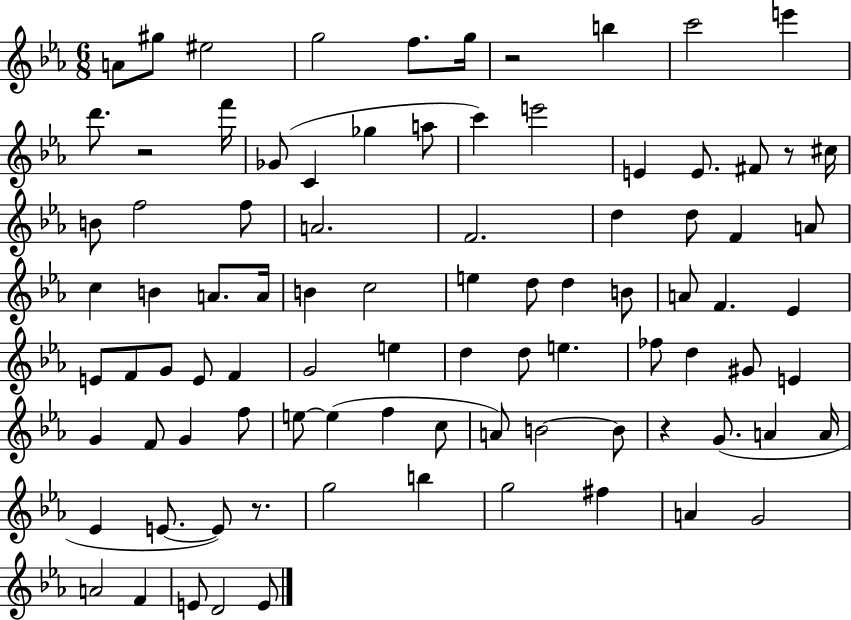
{
  \clef treble
  \numericTimeSignature
  \time 6/8
  \key ees \major
  a'8 gis''8 eis''2 | g''2 f''8. g''16 | r2 b''4 | c'''2 e'''4 | \break d'''8. r2 f'''16 | ges'8( c'4 ges''4 a''8 | c'''4) e'''2 | e'4 e'8. fis'8 r8 cis''16 | \break b'8 f''2 f''8 | a'2. | f'2. | d''4 d''8 f'4 a'8 | \break c''4 b'4 a'8. a'16 | b'4 c''2 | e''4 d''8 d''4 b'8 | a'8 f'4. ees'4 | \break e'8 f'8 g'8 e'8 f'4 | g'2 e''4 | d''4 d''8 e''4. | fes''8 d''4 gis'8 e'4 | \break g'4 f'8 g'4 f''8 | e''8~ e''4( f''4 c''8 | a'8) b'2~ b'8 | r4 g'8.( a'4 a'16 | \break ees'4 e'8.~ e'8) r8. | g''2 b''4 | g''2 fis''4 | a'4 g'2 | \break a'2 f'4 | e'8 d'2 e'8 | \bar "|."
}